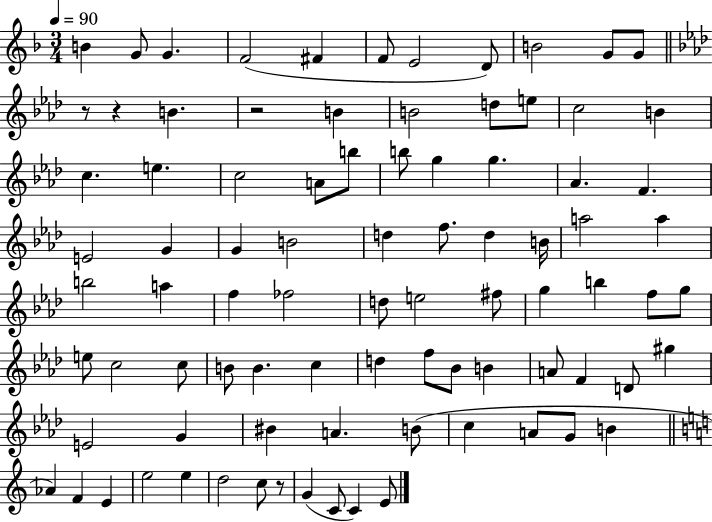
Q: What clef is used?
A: treble